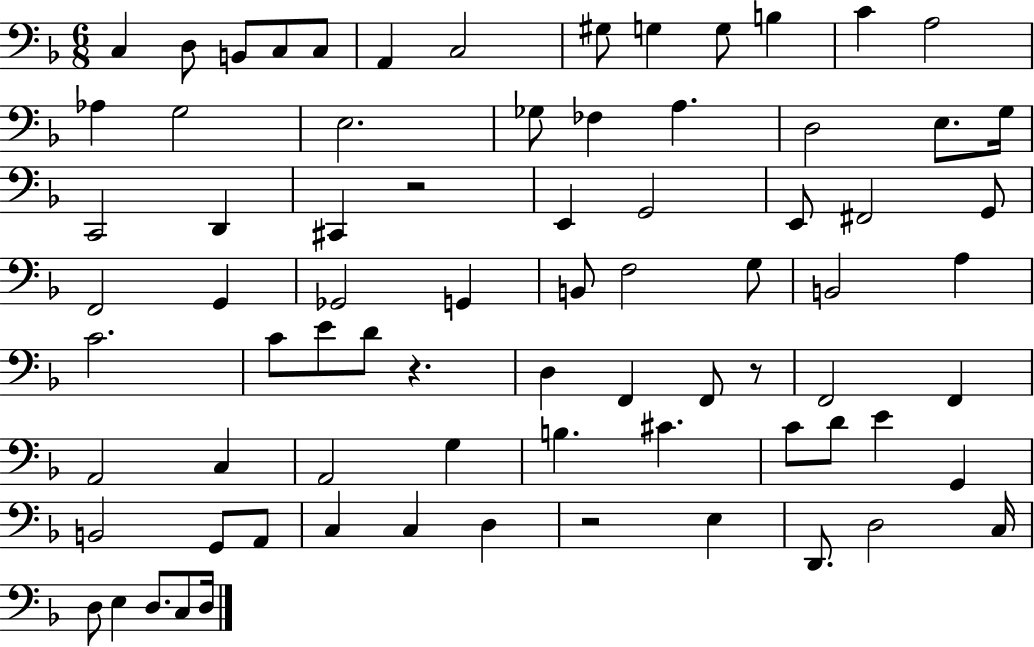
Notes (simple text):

C3/q D3/e B2/e C3/e C3/e A2/q C3/h G#3/e G3/q G3/e B3/q C4/q A3/h Ab3/q G3/h E3/h. Gb3/e Fb3/q A3/q. D3/h E3/e. G3/s C2/h D2/q C#2/q R/h E2/q G2/h E2/e F#2/h G2/e F2/h G2/q Gb2/h G2/q B2/e F3/h G3/e B2/h A3/q C4/h. C4/e E4/e D4/e R/q. D3/q F2/q F2/e R/e F2/h F2/q A2/h C3/q A2/h G3/q B3/q. C#4/q. C4/e D4/e E4/q G2/q B2/h G2/e A2/e C3/q C3/q D3/q R/h E3/q D2/e. D3/h C3/s D3/e E3/q D3/e. C3/e D3/s